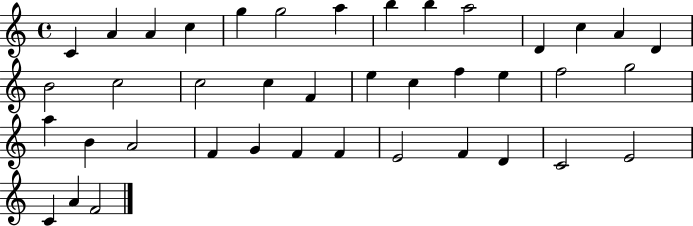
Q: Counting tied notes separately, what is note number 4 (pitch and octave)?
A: C5